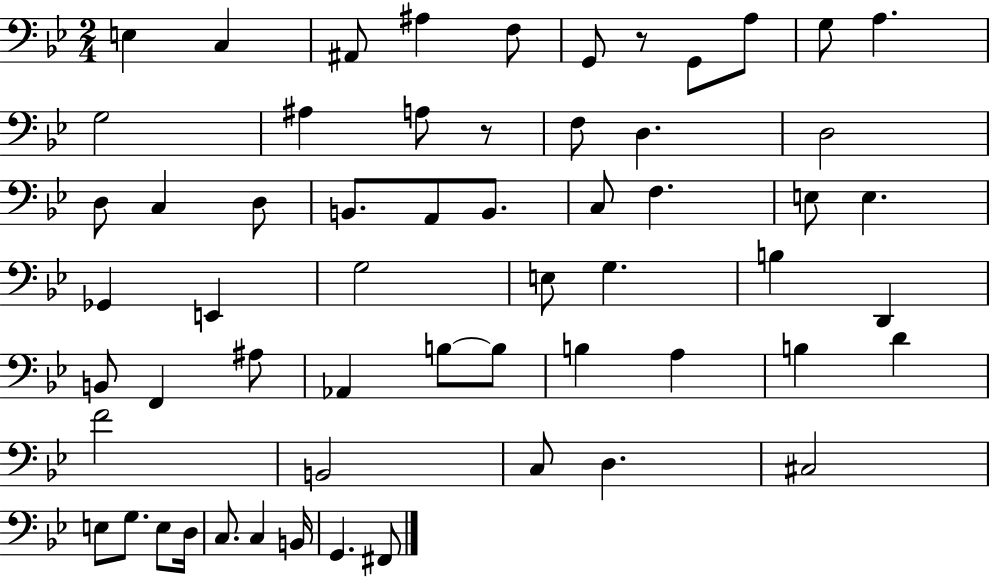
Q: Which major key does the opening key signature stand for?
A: Bb major